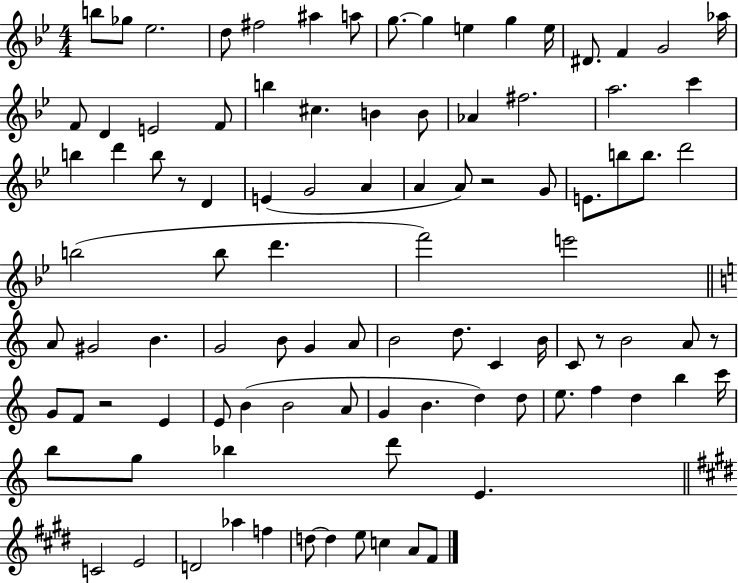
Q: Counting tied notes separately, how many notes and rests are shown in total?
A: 98